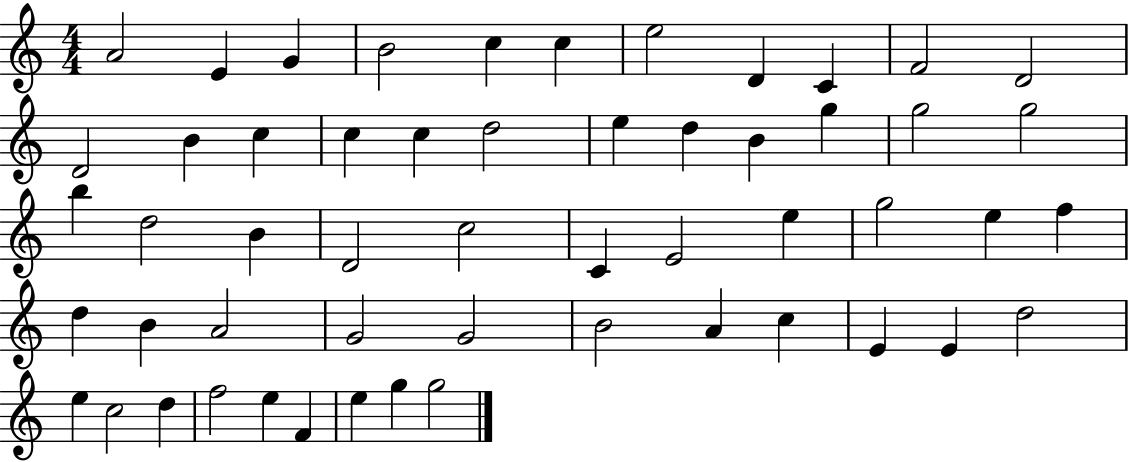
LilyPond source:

{
  \clef treble
  \numericTimeSignature
  \time 4/4
  \key c \major
  a'2 e'4 g'4 | b'2 c''4 c''4 | e''2 d'4 c'4 | f'2 d'2 | \break d'2 b'4 c''4 | c''4 c''4 d''2 | e''4 d''4 b'4 g''4 | g''2 g''2 | \break b''4 d''2 b'4 | d'2 c''2 | c'4 e'2 e''4 | g''2 e''4 f''4 | \break d''4 b'4 a'2 | g'2 g'2 | b'2 a'4 c''4 | e'4 e'4 d''2 | \break e''4 c''2 d''4 | f''2 e''4 f'4 | e''4 g''4 g''2 | \bar "|."
}